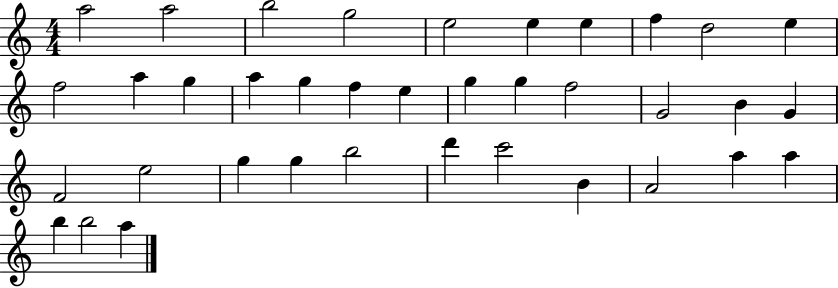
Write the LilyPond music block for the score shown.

{
  \clef treble
  \numericTimeSignature
  \time 4/4
  \key c \major
  a''2 a''2 | b''2 g''2 | e''2 e''4 e''4 | f''4 d''2 e''4 | \break f''2 a''4 g''4 | a''4 g''4 f''4 e''4 | g''4 g''4 f''2 | g'2 b'4 g'4 | \break f'2 e''2 | g''4 g''4 b''2 | d'''4 c'''2 b'4 | a'2 a''4 a''4 | \break b''4 b''2 a''4 | \bar "|."
}